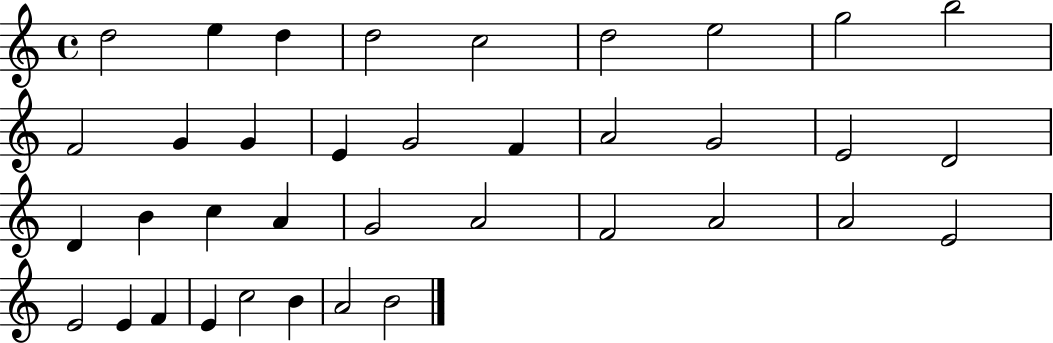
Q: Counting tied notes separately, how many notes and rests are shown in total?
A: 37